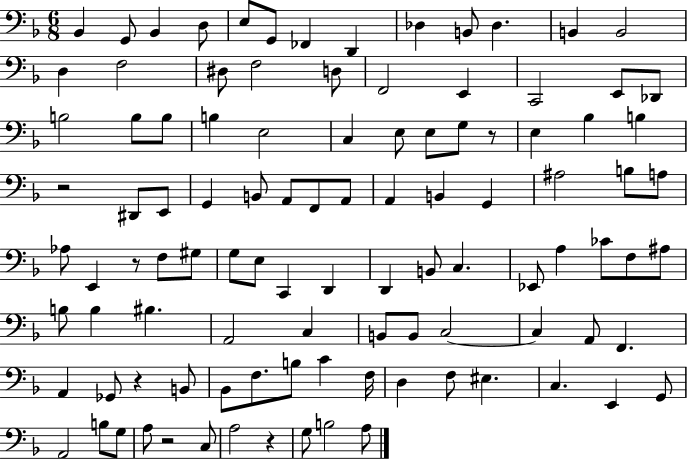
X:1
T:
M:6/8
L:1/8
K:F clef=bass
B,,2 G,, B,,2 D, | E, G,, _F,,2 D,,2 | _D,2 =B,, _D,3 | =B,,2 =B,,4 |
D,2 F,4 | ^D, F,4 =D, | F,,4 E,,2 | C,,4 E,, _D,, |
=B,4 =B, =B, | =B,2 E,4 | C,2 E, E, G, z | E,2 B,2 =B,2 |
z4 ^D,, E,, | G,,2 =B,, A,, F,, A,, | A,,2 =B,,2 G,,2 | ^A,4 =B, =A, |
_A, E,,2 z F, ^G, | G, E, C,,2 D,,2 | D,,2 =B,, C,3 | _E,, A,2 _C F, ^A, |
=B, =B,2 ^B,3 | A,,4 C,2 | =B,, =B,, C,4- | C,2 A,, F,,3 |
A,,2 _G,, z2 =B,, | B,, F,3/2 =B, C2 F,/2 | D,2 F, ^E,3 | C,3 E,,2 G,, |
A,,4 =B, G, | A, z4 C, | A,4 z2 | G, =B,4 A, |]